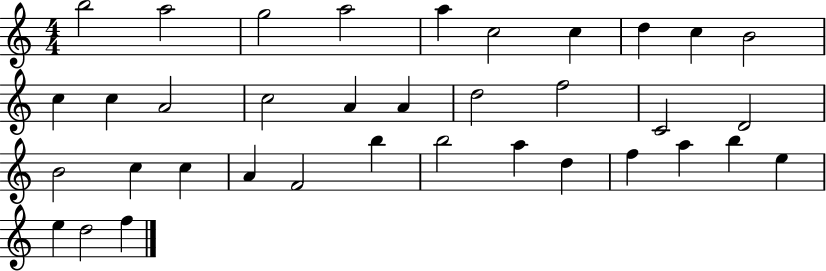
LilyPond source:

{
  \clef treble
  \numericTimeSignature
  \time 4/4
  \key c \major
  b''2 a''2 | g''2 a''2 | a''4 c''2 c''4 | d''4 c''4 b'2 | \break c''4 c''4 a'2 | c''2 a'4 a'4 | d''2 f''2 | c'2 d'2 | \break b'2 c''4 c''4 | a'4 f'2 b''4 | b''2 a''4 d''4 | f''4 a''4 b''4 e''4 | \break e''4 d''2 f''4 | \bar "|."
}